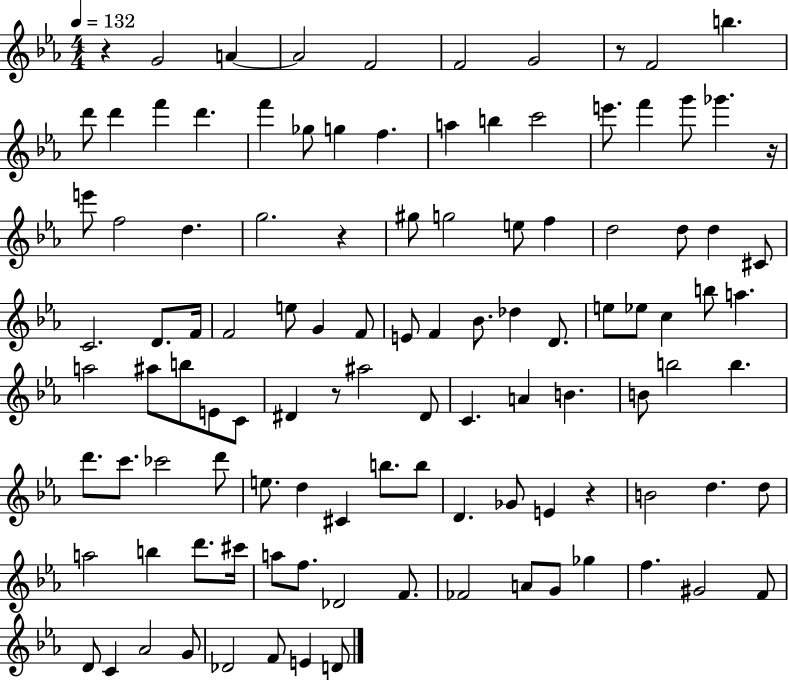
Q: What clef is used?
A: treble